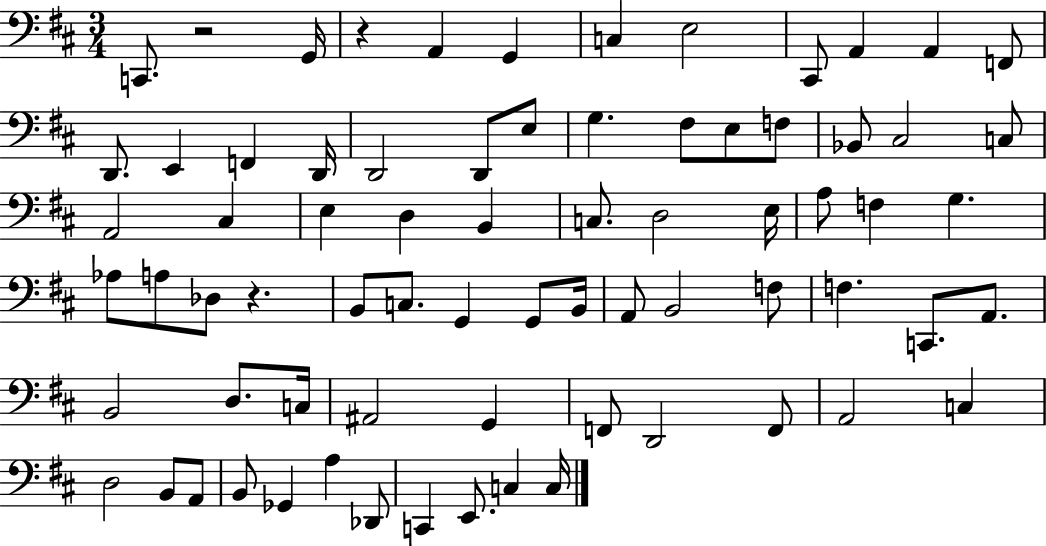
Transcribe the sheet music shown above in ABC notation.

X:1
T:
M:3/4
L:1/8
K:D clef=bass
=C,,3/2 z4 G,,/2 | z2 A,,2 G,,2 | =C,2 E,4 | C,, A,,2 A,,2 =F,, |
D,,3/2 E,,2 =F,,2 D,,/2 | D,,4 D,, E, | G,3 F, E, =F, | _B,, C,4 =C, |
A,,4 C,2 | E,2 D,2 B,,2 | =C,3/2 D,4 E,/2 | A, =F,2 G,3 |
_A, =A, _D, z3 | B,, =C,3/2 G,,2 G,, B,,/2 | A,, B,,4 =F, | =F,3 =C,,3/2 A,,3/2 |
B,,4 D,3/2 =C,/2 | ^A,,4 G,,2 | =F,, D,,4 =F,, | A,,4 =C,2 |
D,4 B,, A,, | B,, _G,,2 A,2 _D,, | =C,,2 E,,3/2 =C,2 =C,/2 |]